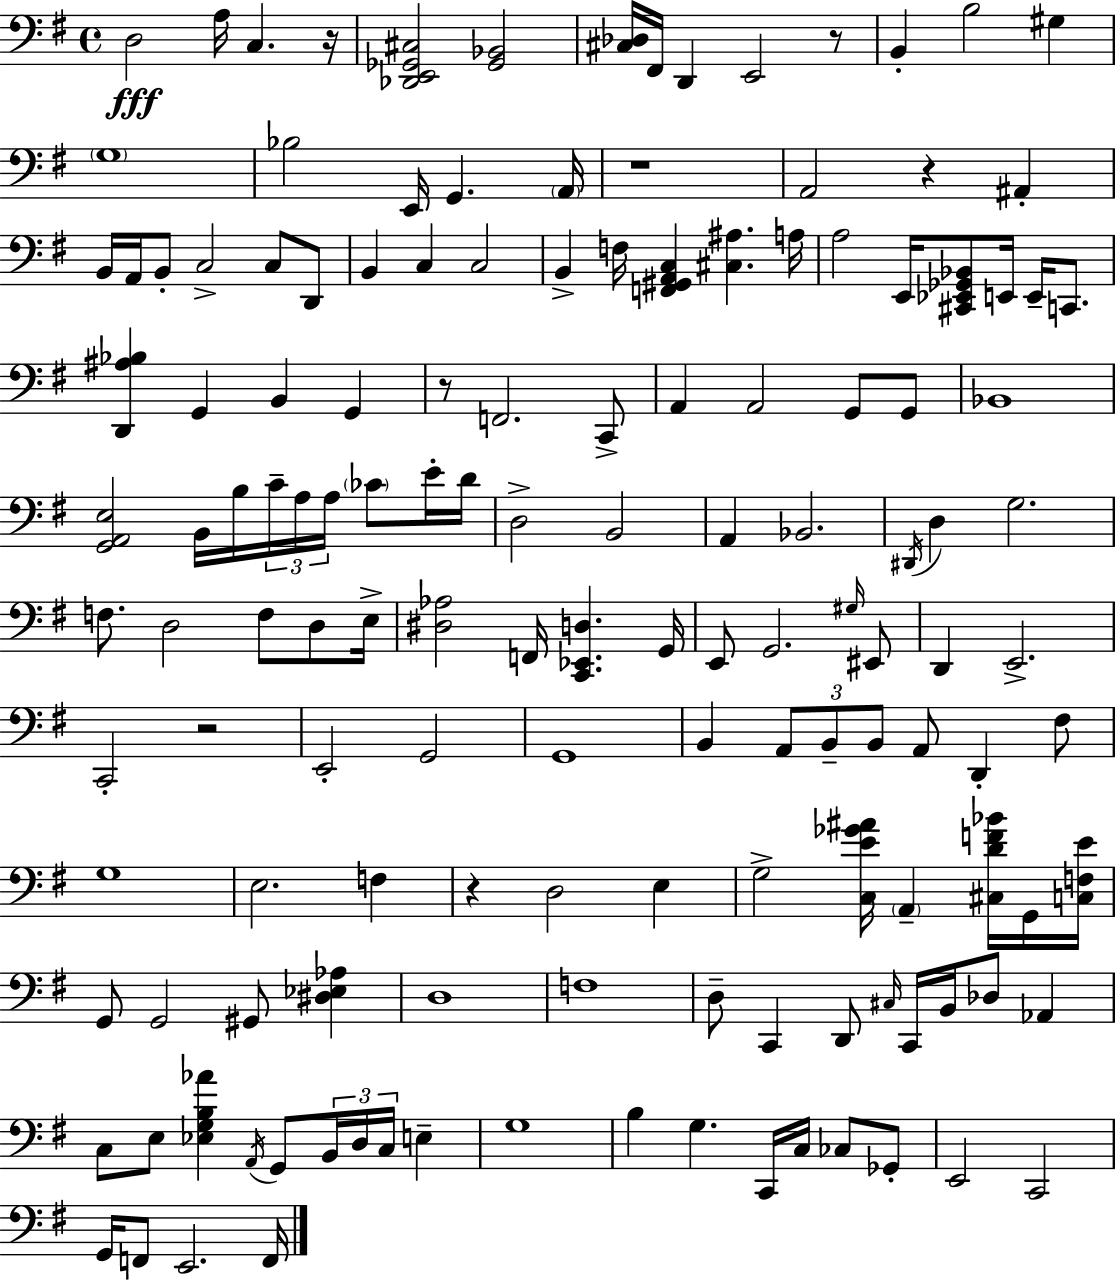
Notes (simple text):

D3/h A3/s C3/q. R/s [Db2,E2,Gb2,C#3]/h [Gb2,Bb2]/h [C#3,Db3]/s F#2/s D2/q E2/h R/e B2/q B3/h G#3/q G3/w Bb3/h E2/s G2/q. A2/s R/w A2/h R/q A#2/q B2/s A2/s B2/e C3/h C3/e D2/e B2/q C3/q C3/h B2/q F3/s [F2,G#2,A2,C3]/q [C#3,A#3]/q. A3/s A3/h E2/s [C#2,Eb2,Gb2,Bb2]/e E2/s E2/s C2/e. [D2,A#3,Bb3]/q G2/q B2/q G2/q R/e F2/h. C2/e A2/q A2/h G2/e G2/e Bb2/w [G2,A2,E3]/h B2/s B3/s 3(C4/s A3/s A3/s) Cb4/e E4/s D4/s D3/h B2/h A2/q Bb2/h. {D#2/s} D3/q G3/h. F3/e. D3/h F3/e D3/e E3/s [D#3,Ab3]/h F2/s [C2,Eb2,D3]/q. G2/s E2/e G2/h. {G#3/s} E#2/e D2/q E2/h. C2/h R/h E2/h G2/h G2/w B2/q 3(A2/e B2/e B2/e) A2/e D2/q F#3/e G3/w E3/h. F3/q R/q D3/h E3/q G3/h [C3,E4,Gb4,A#4]/s A2/q [C#3,D4,F4,Bb4]/s G2/s [C3,F3,E4]/s G2/e G2/h G#2/e [D#3,Eb3,Ab3]/q D3/w F3/w D3/e C2/q D2/e {C#3/s} C2/s B2/s Db3/e Ab2/q C3/e E3/e [Eb3,G3,B3,Ab4]/q {A2/s} G2/e 3(B2/s D3/s C3/s) E3/q G3/w B3/q G3/q. C2/s C3/s Cb3/e Gb2/e E2/h C2/h G2/s F2/e E2/h. F2/s